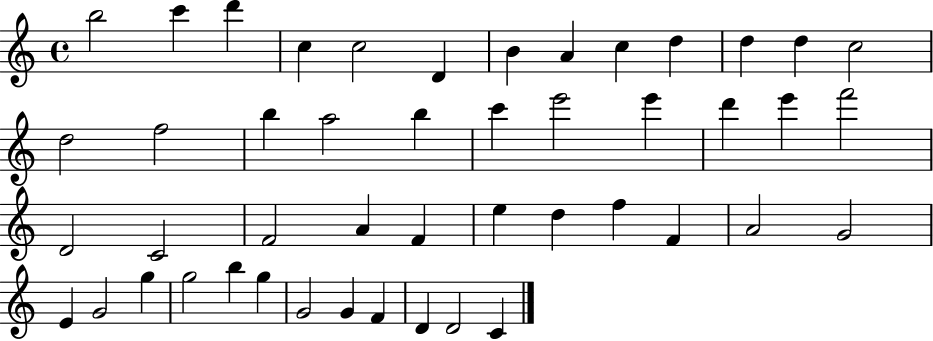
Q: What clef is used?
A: treble